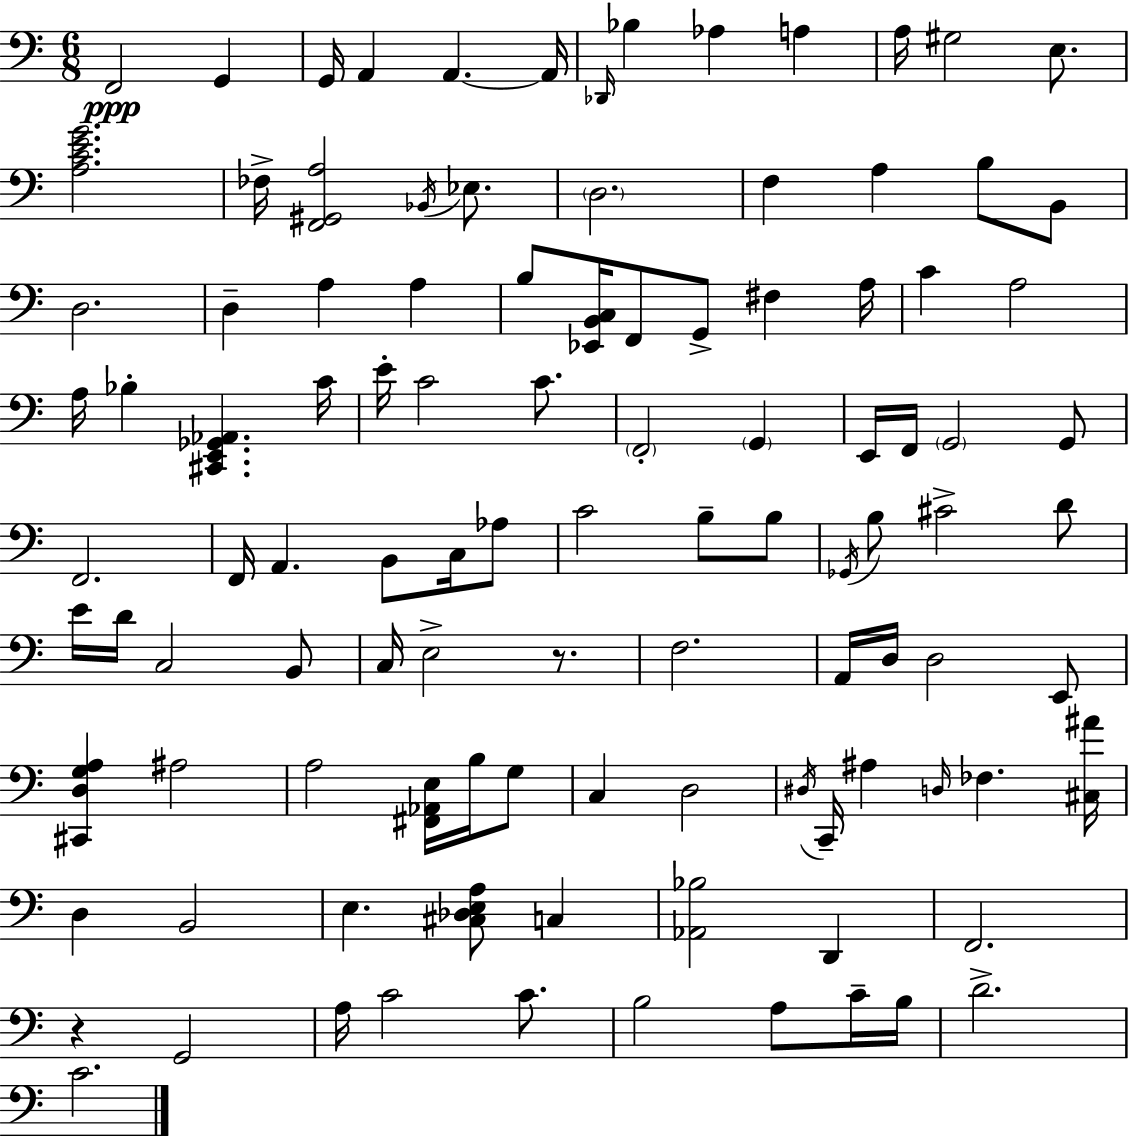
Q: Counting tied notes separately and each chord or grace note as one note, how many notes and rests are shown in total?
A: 106